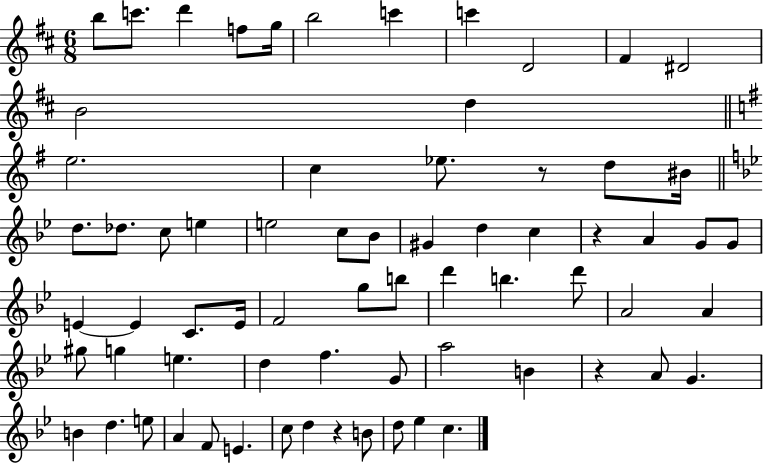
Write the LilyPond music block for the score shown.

{
  \clef treble
  \numericTimeSignature
  \time 6/8
  \key d \major
  b''8 c'''8. d'''4 f''8 g''16 | b''2 c'''4 | c'''4 d'2 | fis'4 dis'2 | \break b'2 d''4 | \bar "||" \break \key g \major e''2. | c''4 ees''8. r8 d''8 bis'16 | \bar "||" \break \key g \minor d''8. des''8. c''8 e''4 | e''2 c''8 bes'8 | gis'4 d''4 c''4 | r4 a'4 g'8 g'8 | \break e'4~ e'4 c'8. e'16 | f'2 g''8 b''8 | d'''4 b''4. d'''8 | a'2 a'4 | \break gis''8 g''4 e''4. | d''4 f''4. g'8 | a''2 b'4 | r4 a'8 g'4. | \break b'4 d''4. e''8 | a'4 f'8 e'4. | c''8 d''4 r4 b'8 | d''8 ees''4 c''4. | \break \bar "|."
}